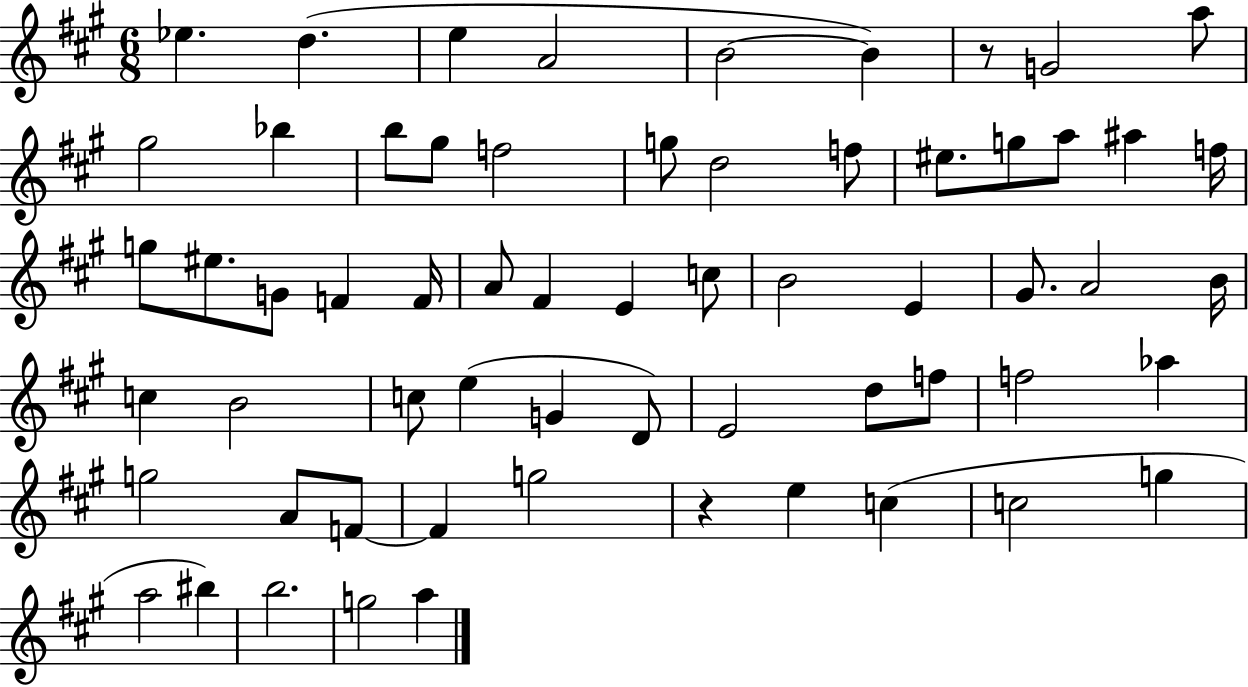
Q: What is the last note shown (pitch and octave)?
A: A5